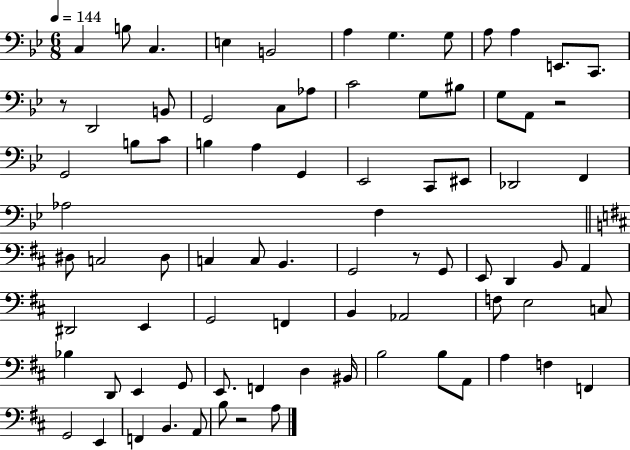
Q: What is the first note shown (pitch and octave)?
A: C3